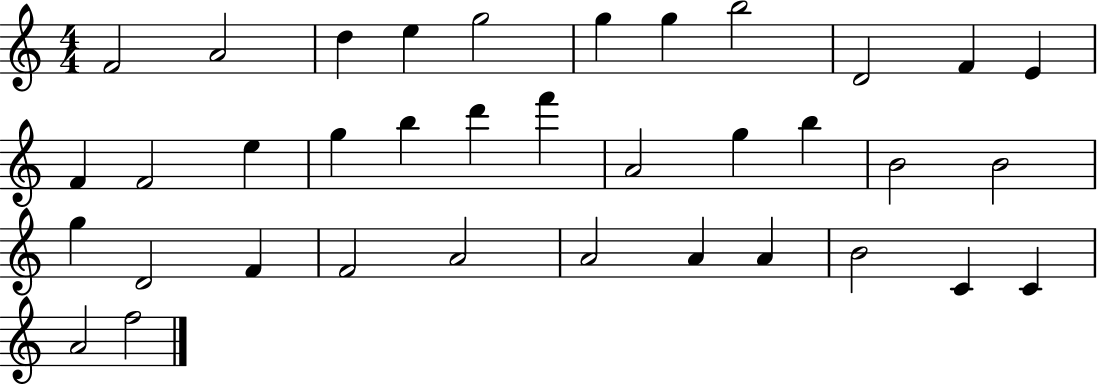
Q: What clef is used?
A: treble